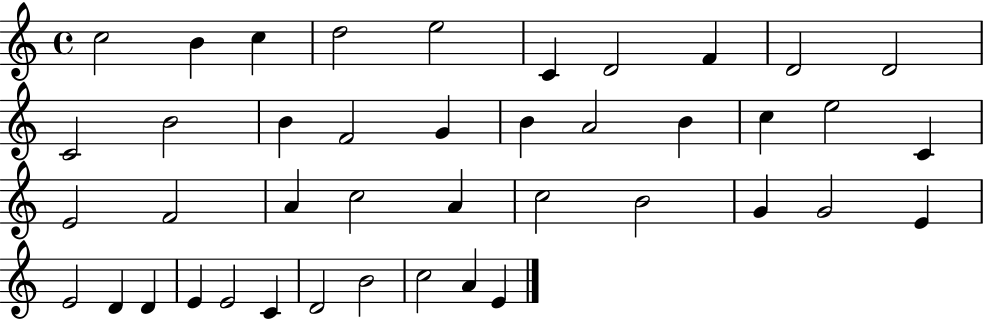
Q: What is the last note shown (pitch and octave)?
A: E4